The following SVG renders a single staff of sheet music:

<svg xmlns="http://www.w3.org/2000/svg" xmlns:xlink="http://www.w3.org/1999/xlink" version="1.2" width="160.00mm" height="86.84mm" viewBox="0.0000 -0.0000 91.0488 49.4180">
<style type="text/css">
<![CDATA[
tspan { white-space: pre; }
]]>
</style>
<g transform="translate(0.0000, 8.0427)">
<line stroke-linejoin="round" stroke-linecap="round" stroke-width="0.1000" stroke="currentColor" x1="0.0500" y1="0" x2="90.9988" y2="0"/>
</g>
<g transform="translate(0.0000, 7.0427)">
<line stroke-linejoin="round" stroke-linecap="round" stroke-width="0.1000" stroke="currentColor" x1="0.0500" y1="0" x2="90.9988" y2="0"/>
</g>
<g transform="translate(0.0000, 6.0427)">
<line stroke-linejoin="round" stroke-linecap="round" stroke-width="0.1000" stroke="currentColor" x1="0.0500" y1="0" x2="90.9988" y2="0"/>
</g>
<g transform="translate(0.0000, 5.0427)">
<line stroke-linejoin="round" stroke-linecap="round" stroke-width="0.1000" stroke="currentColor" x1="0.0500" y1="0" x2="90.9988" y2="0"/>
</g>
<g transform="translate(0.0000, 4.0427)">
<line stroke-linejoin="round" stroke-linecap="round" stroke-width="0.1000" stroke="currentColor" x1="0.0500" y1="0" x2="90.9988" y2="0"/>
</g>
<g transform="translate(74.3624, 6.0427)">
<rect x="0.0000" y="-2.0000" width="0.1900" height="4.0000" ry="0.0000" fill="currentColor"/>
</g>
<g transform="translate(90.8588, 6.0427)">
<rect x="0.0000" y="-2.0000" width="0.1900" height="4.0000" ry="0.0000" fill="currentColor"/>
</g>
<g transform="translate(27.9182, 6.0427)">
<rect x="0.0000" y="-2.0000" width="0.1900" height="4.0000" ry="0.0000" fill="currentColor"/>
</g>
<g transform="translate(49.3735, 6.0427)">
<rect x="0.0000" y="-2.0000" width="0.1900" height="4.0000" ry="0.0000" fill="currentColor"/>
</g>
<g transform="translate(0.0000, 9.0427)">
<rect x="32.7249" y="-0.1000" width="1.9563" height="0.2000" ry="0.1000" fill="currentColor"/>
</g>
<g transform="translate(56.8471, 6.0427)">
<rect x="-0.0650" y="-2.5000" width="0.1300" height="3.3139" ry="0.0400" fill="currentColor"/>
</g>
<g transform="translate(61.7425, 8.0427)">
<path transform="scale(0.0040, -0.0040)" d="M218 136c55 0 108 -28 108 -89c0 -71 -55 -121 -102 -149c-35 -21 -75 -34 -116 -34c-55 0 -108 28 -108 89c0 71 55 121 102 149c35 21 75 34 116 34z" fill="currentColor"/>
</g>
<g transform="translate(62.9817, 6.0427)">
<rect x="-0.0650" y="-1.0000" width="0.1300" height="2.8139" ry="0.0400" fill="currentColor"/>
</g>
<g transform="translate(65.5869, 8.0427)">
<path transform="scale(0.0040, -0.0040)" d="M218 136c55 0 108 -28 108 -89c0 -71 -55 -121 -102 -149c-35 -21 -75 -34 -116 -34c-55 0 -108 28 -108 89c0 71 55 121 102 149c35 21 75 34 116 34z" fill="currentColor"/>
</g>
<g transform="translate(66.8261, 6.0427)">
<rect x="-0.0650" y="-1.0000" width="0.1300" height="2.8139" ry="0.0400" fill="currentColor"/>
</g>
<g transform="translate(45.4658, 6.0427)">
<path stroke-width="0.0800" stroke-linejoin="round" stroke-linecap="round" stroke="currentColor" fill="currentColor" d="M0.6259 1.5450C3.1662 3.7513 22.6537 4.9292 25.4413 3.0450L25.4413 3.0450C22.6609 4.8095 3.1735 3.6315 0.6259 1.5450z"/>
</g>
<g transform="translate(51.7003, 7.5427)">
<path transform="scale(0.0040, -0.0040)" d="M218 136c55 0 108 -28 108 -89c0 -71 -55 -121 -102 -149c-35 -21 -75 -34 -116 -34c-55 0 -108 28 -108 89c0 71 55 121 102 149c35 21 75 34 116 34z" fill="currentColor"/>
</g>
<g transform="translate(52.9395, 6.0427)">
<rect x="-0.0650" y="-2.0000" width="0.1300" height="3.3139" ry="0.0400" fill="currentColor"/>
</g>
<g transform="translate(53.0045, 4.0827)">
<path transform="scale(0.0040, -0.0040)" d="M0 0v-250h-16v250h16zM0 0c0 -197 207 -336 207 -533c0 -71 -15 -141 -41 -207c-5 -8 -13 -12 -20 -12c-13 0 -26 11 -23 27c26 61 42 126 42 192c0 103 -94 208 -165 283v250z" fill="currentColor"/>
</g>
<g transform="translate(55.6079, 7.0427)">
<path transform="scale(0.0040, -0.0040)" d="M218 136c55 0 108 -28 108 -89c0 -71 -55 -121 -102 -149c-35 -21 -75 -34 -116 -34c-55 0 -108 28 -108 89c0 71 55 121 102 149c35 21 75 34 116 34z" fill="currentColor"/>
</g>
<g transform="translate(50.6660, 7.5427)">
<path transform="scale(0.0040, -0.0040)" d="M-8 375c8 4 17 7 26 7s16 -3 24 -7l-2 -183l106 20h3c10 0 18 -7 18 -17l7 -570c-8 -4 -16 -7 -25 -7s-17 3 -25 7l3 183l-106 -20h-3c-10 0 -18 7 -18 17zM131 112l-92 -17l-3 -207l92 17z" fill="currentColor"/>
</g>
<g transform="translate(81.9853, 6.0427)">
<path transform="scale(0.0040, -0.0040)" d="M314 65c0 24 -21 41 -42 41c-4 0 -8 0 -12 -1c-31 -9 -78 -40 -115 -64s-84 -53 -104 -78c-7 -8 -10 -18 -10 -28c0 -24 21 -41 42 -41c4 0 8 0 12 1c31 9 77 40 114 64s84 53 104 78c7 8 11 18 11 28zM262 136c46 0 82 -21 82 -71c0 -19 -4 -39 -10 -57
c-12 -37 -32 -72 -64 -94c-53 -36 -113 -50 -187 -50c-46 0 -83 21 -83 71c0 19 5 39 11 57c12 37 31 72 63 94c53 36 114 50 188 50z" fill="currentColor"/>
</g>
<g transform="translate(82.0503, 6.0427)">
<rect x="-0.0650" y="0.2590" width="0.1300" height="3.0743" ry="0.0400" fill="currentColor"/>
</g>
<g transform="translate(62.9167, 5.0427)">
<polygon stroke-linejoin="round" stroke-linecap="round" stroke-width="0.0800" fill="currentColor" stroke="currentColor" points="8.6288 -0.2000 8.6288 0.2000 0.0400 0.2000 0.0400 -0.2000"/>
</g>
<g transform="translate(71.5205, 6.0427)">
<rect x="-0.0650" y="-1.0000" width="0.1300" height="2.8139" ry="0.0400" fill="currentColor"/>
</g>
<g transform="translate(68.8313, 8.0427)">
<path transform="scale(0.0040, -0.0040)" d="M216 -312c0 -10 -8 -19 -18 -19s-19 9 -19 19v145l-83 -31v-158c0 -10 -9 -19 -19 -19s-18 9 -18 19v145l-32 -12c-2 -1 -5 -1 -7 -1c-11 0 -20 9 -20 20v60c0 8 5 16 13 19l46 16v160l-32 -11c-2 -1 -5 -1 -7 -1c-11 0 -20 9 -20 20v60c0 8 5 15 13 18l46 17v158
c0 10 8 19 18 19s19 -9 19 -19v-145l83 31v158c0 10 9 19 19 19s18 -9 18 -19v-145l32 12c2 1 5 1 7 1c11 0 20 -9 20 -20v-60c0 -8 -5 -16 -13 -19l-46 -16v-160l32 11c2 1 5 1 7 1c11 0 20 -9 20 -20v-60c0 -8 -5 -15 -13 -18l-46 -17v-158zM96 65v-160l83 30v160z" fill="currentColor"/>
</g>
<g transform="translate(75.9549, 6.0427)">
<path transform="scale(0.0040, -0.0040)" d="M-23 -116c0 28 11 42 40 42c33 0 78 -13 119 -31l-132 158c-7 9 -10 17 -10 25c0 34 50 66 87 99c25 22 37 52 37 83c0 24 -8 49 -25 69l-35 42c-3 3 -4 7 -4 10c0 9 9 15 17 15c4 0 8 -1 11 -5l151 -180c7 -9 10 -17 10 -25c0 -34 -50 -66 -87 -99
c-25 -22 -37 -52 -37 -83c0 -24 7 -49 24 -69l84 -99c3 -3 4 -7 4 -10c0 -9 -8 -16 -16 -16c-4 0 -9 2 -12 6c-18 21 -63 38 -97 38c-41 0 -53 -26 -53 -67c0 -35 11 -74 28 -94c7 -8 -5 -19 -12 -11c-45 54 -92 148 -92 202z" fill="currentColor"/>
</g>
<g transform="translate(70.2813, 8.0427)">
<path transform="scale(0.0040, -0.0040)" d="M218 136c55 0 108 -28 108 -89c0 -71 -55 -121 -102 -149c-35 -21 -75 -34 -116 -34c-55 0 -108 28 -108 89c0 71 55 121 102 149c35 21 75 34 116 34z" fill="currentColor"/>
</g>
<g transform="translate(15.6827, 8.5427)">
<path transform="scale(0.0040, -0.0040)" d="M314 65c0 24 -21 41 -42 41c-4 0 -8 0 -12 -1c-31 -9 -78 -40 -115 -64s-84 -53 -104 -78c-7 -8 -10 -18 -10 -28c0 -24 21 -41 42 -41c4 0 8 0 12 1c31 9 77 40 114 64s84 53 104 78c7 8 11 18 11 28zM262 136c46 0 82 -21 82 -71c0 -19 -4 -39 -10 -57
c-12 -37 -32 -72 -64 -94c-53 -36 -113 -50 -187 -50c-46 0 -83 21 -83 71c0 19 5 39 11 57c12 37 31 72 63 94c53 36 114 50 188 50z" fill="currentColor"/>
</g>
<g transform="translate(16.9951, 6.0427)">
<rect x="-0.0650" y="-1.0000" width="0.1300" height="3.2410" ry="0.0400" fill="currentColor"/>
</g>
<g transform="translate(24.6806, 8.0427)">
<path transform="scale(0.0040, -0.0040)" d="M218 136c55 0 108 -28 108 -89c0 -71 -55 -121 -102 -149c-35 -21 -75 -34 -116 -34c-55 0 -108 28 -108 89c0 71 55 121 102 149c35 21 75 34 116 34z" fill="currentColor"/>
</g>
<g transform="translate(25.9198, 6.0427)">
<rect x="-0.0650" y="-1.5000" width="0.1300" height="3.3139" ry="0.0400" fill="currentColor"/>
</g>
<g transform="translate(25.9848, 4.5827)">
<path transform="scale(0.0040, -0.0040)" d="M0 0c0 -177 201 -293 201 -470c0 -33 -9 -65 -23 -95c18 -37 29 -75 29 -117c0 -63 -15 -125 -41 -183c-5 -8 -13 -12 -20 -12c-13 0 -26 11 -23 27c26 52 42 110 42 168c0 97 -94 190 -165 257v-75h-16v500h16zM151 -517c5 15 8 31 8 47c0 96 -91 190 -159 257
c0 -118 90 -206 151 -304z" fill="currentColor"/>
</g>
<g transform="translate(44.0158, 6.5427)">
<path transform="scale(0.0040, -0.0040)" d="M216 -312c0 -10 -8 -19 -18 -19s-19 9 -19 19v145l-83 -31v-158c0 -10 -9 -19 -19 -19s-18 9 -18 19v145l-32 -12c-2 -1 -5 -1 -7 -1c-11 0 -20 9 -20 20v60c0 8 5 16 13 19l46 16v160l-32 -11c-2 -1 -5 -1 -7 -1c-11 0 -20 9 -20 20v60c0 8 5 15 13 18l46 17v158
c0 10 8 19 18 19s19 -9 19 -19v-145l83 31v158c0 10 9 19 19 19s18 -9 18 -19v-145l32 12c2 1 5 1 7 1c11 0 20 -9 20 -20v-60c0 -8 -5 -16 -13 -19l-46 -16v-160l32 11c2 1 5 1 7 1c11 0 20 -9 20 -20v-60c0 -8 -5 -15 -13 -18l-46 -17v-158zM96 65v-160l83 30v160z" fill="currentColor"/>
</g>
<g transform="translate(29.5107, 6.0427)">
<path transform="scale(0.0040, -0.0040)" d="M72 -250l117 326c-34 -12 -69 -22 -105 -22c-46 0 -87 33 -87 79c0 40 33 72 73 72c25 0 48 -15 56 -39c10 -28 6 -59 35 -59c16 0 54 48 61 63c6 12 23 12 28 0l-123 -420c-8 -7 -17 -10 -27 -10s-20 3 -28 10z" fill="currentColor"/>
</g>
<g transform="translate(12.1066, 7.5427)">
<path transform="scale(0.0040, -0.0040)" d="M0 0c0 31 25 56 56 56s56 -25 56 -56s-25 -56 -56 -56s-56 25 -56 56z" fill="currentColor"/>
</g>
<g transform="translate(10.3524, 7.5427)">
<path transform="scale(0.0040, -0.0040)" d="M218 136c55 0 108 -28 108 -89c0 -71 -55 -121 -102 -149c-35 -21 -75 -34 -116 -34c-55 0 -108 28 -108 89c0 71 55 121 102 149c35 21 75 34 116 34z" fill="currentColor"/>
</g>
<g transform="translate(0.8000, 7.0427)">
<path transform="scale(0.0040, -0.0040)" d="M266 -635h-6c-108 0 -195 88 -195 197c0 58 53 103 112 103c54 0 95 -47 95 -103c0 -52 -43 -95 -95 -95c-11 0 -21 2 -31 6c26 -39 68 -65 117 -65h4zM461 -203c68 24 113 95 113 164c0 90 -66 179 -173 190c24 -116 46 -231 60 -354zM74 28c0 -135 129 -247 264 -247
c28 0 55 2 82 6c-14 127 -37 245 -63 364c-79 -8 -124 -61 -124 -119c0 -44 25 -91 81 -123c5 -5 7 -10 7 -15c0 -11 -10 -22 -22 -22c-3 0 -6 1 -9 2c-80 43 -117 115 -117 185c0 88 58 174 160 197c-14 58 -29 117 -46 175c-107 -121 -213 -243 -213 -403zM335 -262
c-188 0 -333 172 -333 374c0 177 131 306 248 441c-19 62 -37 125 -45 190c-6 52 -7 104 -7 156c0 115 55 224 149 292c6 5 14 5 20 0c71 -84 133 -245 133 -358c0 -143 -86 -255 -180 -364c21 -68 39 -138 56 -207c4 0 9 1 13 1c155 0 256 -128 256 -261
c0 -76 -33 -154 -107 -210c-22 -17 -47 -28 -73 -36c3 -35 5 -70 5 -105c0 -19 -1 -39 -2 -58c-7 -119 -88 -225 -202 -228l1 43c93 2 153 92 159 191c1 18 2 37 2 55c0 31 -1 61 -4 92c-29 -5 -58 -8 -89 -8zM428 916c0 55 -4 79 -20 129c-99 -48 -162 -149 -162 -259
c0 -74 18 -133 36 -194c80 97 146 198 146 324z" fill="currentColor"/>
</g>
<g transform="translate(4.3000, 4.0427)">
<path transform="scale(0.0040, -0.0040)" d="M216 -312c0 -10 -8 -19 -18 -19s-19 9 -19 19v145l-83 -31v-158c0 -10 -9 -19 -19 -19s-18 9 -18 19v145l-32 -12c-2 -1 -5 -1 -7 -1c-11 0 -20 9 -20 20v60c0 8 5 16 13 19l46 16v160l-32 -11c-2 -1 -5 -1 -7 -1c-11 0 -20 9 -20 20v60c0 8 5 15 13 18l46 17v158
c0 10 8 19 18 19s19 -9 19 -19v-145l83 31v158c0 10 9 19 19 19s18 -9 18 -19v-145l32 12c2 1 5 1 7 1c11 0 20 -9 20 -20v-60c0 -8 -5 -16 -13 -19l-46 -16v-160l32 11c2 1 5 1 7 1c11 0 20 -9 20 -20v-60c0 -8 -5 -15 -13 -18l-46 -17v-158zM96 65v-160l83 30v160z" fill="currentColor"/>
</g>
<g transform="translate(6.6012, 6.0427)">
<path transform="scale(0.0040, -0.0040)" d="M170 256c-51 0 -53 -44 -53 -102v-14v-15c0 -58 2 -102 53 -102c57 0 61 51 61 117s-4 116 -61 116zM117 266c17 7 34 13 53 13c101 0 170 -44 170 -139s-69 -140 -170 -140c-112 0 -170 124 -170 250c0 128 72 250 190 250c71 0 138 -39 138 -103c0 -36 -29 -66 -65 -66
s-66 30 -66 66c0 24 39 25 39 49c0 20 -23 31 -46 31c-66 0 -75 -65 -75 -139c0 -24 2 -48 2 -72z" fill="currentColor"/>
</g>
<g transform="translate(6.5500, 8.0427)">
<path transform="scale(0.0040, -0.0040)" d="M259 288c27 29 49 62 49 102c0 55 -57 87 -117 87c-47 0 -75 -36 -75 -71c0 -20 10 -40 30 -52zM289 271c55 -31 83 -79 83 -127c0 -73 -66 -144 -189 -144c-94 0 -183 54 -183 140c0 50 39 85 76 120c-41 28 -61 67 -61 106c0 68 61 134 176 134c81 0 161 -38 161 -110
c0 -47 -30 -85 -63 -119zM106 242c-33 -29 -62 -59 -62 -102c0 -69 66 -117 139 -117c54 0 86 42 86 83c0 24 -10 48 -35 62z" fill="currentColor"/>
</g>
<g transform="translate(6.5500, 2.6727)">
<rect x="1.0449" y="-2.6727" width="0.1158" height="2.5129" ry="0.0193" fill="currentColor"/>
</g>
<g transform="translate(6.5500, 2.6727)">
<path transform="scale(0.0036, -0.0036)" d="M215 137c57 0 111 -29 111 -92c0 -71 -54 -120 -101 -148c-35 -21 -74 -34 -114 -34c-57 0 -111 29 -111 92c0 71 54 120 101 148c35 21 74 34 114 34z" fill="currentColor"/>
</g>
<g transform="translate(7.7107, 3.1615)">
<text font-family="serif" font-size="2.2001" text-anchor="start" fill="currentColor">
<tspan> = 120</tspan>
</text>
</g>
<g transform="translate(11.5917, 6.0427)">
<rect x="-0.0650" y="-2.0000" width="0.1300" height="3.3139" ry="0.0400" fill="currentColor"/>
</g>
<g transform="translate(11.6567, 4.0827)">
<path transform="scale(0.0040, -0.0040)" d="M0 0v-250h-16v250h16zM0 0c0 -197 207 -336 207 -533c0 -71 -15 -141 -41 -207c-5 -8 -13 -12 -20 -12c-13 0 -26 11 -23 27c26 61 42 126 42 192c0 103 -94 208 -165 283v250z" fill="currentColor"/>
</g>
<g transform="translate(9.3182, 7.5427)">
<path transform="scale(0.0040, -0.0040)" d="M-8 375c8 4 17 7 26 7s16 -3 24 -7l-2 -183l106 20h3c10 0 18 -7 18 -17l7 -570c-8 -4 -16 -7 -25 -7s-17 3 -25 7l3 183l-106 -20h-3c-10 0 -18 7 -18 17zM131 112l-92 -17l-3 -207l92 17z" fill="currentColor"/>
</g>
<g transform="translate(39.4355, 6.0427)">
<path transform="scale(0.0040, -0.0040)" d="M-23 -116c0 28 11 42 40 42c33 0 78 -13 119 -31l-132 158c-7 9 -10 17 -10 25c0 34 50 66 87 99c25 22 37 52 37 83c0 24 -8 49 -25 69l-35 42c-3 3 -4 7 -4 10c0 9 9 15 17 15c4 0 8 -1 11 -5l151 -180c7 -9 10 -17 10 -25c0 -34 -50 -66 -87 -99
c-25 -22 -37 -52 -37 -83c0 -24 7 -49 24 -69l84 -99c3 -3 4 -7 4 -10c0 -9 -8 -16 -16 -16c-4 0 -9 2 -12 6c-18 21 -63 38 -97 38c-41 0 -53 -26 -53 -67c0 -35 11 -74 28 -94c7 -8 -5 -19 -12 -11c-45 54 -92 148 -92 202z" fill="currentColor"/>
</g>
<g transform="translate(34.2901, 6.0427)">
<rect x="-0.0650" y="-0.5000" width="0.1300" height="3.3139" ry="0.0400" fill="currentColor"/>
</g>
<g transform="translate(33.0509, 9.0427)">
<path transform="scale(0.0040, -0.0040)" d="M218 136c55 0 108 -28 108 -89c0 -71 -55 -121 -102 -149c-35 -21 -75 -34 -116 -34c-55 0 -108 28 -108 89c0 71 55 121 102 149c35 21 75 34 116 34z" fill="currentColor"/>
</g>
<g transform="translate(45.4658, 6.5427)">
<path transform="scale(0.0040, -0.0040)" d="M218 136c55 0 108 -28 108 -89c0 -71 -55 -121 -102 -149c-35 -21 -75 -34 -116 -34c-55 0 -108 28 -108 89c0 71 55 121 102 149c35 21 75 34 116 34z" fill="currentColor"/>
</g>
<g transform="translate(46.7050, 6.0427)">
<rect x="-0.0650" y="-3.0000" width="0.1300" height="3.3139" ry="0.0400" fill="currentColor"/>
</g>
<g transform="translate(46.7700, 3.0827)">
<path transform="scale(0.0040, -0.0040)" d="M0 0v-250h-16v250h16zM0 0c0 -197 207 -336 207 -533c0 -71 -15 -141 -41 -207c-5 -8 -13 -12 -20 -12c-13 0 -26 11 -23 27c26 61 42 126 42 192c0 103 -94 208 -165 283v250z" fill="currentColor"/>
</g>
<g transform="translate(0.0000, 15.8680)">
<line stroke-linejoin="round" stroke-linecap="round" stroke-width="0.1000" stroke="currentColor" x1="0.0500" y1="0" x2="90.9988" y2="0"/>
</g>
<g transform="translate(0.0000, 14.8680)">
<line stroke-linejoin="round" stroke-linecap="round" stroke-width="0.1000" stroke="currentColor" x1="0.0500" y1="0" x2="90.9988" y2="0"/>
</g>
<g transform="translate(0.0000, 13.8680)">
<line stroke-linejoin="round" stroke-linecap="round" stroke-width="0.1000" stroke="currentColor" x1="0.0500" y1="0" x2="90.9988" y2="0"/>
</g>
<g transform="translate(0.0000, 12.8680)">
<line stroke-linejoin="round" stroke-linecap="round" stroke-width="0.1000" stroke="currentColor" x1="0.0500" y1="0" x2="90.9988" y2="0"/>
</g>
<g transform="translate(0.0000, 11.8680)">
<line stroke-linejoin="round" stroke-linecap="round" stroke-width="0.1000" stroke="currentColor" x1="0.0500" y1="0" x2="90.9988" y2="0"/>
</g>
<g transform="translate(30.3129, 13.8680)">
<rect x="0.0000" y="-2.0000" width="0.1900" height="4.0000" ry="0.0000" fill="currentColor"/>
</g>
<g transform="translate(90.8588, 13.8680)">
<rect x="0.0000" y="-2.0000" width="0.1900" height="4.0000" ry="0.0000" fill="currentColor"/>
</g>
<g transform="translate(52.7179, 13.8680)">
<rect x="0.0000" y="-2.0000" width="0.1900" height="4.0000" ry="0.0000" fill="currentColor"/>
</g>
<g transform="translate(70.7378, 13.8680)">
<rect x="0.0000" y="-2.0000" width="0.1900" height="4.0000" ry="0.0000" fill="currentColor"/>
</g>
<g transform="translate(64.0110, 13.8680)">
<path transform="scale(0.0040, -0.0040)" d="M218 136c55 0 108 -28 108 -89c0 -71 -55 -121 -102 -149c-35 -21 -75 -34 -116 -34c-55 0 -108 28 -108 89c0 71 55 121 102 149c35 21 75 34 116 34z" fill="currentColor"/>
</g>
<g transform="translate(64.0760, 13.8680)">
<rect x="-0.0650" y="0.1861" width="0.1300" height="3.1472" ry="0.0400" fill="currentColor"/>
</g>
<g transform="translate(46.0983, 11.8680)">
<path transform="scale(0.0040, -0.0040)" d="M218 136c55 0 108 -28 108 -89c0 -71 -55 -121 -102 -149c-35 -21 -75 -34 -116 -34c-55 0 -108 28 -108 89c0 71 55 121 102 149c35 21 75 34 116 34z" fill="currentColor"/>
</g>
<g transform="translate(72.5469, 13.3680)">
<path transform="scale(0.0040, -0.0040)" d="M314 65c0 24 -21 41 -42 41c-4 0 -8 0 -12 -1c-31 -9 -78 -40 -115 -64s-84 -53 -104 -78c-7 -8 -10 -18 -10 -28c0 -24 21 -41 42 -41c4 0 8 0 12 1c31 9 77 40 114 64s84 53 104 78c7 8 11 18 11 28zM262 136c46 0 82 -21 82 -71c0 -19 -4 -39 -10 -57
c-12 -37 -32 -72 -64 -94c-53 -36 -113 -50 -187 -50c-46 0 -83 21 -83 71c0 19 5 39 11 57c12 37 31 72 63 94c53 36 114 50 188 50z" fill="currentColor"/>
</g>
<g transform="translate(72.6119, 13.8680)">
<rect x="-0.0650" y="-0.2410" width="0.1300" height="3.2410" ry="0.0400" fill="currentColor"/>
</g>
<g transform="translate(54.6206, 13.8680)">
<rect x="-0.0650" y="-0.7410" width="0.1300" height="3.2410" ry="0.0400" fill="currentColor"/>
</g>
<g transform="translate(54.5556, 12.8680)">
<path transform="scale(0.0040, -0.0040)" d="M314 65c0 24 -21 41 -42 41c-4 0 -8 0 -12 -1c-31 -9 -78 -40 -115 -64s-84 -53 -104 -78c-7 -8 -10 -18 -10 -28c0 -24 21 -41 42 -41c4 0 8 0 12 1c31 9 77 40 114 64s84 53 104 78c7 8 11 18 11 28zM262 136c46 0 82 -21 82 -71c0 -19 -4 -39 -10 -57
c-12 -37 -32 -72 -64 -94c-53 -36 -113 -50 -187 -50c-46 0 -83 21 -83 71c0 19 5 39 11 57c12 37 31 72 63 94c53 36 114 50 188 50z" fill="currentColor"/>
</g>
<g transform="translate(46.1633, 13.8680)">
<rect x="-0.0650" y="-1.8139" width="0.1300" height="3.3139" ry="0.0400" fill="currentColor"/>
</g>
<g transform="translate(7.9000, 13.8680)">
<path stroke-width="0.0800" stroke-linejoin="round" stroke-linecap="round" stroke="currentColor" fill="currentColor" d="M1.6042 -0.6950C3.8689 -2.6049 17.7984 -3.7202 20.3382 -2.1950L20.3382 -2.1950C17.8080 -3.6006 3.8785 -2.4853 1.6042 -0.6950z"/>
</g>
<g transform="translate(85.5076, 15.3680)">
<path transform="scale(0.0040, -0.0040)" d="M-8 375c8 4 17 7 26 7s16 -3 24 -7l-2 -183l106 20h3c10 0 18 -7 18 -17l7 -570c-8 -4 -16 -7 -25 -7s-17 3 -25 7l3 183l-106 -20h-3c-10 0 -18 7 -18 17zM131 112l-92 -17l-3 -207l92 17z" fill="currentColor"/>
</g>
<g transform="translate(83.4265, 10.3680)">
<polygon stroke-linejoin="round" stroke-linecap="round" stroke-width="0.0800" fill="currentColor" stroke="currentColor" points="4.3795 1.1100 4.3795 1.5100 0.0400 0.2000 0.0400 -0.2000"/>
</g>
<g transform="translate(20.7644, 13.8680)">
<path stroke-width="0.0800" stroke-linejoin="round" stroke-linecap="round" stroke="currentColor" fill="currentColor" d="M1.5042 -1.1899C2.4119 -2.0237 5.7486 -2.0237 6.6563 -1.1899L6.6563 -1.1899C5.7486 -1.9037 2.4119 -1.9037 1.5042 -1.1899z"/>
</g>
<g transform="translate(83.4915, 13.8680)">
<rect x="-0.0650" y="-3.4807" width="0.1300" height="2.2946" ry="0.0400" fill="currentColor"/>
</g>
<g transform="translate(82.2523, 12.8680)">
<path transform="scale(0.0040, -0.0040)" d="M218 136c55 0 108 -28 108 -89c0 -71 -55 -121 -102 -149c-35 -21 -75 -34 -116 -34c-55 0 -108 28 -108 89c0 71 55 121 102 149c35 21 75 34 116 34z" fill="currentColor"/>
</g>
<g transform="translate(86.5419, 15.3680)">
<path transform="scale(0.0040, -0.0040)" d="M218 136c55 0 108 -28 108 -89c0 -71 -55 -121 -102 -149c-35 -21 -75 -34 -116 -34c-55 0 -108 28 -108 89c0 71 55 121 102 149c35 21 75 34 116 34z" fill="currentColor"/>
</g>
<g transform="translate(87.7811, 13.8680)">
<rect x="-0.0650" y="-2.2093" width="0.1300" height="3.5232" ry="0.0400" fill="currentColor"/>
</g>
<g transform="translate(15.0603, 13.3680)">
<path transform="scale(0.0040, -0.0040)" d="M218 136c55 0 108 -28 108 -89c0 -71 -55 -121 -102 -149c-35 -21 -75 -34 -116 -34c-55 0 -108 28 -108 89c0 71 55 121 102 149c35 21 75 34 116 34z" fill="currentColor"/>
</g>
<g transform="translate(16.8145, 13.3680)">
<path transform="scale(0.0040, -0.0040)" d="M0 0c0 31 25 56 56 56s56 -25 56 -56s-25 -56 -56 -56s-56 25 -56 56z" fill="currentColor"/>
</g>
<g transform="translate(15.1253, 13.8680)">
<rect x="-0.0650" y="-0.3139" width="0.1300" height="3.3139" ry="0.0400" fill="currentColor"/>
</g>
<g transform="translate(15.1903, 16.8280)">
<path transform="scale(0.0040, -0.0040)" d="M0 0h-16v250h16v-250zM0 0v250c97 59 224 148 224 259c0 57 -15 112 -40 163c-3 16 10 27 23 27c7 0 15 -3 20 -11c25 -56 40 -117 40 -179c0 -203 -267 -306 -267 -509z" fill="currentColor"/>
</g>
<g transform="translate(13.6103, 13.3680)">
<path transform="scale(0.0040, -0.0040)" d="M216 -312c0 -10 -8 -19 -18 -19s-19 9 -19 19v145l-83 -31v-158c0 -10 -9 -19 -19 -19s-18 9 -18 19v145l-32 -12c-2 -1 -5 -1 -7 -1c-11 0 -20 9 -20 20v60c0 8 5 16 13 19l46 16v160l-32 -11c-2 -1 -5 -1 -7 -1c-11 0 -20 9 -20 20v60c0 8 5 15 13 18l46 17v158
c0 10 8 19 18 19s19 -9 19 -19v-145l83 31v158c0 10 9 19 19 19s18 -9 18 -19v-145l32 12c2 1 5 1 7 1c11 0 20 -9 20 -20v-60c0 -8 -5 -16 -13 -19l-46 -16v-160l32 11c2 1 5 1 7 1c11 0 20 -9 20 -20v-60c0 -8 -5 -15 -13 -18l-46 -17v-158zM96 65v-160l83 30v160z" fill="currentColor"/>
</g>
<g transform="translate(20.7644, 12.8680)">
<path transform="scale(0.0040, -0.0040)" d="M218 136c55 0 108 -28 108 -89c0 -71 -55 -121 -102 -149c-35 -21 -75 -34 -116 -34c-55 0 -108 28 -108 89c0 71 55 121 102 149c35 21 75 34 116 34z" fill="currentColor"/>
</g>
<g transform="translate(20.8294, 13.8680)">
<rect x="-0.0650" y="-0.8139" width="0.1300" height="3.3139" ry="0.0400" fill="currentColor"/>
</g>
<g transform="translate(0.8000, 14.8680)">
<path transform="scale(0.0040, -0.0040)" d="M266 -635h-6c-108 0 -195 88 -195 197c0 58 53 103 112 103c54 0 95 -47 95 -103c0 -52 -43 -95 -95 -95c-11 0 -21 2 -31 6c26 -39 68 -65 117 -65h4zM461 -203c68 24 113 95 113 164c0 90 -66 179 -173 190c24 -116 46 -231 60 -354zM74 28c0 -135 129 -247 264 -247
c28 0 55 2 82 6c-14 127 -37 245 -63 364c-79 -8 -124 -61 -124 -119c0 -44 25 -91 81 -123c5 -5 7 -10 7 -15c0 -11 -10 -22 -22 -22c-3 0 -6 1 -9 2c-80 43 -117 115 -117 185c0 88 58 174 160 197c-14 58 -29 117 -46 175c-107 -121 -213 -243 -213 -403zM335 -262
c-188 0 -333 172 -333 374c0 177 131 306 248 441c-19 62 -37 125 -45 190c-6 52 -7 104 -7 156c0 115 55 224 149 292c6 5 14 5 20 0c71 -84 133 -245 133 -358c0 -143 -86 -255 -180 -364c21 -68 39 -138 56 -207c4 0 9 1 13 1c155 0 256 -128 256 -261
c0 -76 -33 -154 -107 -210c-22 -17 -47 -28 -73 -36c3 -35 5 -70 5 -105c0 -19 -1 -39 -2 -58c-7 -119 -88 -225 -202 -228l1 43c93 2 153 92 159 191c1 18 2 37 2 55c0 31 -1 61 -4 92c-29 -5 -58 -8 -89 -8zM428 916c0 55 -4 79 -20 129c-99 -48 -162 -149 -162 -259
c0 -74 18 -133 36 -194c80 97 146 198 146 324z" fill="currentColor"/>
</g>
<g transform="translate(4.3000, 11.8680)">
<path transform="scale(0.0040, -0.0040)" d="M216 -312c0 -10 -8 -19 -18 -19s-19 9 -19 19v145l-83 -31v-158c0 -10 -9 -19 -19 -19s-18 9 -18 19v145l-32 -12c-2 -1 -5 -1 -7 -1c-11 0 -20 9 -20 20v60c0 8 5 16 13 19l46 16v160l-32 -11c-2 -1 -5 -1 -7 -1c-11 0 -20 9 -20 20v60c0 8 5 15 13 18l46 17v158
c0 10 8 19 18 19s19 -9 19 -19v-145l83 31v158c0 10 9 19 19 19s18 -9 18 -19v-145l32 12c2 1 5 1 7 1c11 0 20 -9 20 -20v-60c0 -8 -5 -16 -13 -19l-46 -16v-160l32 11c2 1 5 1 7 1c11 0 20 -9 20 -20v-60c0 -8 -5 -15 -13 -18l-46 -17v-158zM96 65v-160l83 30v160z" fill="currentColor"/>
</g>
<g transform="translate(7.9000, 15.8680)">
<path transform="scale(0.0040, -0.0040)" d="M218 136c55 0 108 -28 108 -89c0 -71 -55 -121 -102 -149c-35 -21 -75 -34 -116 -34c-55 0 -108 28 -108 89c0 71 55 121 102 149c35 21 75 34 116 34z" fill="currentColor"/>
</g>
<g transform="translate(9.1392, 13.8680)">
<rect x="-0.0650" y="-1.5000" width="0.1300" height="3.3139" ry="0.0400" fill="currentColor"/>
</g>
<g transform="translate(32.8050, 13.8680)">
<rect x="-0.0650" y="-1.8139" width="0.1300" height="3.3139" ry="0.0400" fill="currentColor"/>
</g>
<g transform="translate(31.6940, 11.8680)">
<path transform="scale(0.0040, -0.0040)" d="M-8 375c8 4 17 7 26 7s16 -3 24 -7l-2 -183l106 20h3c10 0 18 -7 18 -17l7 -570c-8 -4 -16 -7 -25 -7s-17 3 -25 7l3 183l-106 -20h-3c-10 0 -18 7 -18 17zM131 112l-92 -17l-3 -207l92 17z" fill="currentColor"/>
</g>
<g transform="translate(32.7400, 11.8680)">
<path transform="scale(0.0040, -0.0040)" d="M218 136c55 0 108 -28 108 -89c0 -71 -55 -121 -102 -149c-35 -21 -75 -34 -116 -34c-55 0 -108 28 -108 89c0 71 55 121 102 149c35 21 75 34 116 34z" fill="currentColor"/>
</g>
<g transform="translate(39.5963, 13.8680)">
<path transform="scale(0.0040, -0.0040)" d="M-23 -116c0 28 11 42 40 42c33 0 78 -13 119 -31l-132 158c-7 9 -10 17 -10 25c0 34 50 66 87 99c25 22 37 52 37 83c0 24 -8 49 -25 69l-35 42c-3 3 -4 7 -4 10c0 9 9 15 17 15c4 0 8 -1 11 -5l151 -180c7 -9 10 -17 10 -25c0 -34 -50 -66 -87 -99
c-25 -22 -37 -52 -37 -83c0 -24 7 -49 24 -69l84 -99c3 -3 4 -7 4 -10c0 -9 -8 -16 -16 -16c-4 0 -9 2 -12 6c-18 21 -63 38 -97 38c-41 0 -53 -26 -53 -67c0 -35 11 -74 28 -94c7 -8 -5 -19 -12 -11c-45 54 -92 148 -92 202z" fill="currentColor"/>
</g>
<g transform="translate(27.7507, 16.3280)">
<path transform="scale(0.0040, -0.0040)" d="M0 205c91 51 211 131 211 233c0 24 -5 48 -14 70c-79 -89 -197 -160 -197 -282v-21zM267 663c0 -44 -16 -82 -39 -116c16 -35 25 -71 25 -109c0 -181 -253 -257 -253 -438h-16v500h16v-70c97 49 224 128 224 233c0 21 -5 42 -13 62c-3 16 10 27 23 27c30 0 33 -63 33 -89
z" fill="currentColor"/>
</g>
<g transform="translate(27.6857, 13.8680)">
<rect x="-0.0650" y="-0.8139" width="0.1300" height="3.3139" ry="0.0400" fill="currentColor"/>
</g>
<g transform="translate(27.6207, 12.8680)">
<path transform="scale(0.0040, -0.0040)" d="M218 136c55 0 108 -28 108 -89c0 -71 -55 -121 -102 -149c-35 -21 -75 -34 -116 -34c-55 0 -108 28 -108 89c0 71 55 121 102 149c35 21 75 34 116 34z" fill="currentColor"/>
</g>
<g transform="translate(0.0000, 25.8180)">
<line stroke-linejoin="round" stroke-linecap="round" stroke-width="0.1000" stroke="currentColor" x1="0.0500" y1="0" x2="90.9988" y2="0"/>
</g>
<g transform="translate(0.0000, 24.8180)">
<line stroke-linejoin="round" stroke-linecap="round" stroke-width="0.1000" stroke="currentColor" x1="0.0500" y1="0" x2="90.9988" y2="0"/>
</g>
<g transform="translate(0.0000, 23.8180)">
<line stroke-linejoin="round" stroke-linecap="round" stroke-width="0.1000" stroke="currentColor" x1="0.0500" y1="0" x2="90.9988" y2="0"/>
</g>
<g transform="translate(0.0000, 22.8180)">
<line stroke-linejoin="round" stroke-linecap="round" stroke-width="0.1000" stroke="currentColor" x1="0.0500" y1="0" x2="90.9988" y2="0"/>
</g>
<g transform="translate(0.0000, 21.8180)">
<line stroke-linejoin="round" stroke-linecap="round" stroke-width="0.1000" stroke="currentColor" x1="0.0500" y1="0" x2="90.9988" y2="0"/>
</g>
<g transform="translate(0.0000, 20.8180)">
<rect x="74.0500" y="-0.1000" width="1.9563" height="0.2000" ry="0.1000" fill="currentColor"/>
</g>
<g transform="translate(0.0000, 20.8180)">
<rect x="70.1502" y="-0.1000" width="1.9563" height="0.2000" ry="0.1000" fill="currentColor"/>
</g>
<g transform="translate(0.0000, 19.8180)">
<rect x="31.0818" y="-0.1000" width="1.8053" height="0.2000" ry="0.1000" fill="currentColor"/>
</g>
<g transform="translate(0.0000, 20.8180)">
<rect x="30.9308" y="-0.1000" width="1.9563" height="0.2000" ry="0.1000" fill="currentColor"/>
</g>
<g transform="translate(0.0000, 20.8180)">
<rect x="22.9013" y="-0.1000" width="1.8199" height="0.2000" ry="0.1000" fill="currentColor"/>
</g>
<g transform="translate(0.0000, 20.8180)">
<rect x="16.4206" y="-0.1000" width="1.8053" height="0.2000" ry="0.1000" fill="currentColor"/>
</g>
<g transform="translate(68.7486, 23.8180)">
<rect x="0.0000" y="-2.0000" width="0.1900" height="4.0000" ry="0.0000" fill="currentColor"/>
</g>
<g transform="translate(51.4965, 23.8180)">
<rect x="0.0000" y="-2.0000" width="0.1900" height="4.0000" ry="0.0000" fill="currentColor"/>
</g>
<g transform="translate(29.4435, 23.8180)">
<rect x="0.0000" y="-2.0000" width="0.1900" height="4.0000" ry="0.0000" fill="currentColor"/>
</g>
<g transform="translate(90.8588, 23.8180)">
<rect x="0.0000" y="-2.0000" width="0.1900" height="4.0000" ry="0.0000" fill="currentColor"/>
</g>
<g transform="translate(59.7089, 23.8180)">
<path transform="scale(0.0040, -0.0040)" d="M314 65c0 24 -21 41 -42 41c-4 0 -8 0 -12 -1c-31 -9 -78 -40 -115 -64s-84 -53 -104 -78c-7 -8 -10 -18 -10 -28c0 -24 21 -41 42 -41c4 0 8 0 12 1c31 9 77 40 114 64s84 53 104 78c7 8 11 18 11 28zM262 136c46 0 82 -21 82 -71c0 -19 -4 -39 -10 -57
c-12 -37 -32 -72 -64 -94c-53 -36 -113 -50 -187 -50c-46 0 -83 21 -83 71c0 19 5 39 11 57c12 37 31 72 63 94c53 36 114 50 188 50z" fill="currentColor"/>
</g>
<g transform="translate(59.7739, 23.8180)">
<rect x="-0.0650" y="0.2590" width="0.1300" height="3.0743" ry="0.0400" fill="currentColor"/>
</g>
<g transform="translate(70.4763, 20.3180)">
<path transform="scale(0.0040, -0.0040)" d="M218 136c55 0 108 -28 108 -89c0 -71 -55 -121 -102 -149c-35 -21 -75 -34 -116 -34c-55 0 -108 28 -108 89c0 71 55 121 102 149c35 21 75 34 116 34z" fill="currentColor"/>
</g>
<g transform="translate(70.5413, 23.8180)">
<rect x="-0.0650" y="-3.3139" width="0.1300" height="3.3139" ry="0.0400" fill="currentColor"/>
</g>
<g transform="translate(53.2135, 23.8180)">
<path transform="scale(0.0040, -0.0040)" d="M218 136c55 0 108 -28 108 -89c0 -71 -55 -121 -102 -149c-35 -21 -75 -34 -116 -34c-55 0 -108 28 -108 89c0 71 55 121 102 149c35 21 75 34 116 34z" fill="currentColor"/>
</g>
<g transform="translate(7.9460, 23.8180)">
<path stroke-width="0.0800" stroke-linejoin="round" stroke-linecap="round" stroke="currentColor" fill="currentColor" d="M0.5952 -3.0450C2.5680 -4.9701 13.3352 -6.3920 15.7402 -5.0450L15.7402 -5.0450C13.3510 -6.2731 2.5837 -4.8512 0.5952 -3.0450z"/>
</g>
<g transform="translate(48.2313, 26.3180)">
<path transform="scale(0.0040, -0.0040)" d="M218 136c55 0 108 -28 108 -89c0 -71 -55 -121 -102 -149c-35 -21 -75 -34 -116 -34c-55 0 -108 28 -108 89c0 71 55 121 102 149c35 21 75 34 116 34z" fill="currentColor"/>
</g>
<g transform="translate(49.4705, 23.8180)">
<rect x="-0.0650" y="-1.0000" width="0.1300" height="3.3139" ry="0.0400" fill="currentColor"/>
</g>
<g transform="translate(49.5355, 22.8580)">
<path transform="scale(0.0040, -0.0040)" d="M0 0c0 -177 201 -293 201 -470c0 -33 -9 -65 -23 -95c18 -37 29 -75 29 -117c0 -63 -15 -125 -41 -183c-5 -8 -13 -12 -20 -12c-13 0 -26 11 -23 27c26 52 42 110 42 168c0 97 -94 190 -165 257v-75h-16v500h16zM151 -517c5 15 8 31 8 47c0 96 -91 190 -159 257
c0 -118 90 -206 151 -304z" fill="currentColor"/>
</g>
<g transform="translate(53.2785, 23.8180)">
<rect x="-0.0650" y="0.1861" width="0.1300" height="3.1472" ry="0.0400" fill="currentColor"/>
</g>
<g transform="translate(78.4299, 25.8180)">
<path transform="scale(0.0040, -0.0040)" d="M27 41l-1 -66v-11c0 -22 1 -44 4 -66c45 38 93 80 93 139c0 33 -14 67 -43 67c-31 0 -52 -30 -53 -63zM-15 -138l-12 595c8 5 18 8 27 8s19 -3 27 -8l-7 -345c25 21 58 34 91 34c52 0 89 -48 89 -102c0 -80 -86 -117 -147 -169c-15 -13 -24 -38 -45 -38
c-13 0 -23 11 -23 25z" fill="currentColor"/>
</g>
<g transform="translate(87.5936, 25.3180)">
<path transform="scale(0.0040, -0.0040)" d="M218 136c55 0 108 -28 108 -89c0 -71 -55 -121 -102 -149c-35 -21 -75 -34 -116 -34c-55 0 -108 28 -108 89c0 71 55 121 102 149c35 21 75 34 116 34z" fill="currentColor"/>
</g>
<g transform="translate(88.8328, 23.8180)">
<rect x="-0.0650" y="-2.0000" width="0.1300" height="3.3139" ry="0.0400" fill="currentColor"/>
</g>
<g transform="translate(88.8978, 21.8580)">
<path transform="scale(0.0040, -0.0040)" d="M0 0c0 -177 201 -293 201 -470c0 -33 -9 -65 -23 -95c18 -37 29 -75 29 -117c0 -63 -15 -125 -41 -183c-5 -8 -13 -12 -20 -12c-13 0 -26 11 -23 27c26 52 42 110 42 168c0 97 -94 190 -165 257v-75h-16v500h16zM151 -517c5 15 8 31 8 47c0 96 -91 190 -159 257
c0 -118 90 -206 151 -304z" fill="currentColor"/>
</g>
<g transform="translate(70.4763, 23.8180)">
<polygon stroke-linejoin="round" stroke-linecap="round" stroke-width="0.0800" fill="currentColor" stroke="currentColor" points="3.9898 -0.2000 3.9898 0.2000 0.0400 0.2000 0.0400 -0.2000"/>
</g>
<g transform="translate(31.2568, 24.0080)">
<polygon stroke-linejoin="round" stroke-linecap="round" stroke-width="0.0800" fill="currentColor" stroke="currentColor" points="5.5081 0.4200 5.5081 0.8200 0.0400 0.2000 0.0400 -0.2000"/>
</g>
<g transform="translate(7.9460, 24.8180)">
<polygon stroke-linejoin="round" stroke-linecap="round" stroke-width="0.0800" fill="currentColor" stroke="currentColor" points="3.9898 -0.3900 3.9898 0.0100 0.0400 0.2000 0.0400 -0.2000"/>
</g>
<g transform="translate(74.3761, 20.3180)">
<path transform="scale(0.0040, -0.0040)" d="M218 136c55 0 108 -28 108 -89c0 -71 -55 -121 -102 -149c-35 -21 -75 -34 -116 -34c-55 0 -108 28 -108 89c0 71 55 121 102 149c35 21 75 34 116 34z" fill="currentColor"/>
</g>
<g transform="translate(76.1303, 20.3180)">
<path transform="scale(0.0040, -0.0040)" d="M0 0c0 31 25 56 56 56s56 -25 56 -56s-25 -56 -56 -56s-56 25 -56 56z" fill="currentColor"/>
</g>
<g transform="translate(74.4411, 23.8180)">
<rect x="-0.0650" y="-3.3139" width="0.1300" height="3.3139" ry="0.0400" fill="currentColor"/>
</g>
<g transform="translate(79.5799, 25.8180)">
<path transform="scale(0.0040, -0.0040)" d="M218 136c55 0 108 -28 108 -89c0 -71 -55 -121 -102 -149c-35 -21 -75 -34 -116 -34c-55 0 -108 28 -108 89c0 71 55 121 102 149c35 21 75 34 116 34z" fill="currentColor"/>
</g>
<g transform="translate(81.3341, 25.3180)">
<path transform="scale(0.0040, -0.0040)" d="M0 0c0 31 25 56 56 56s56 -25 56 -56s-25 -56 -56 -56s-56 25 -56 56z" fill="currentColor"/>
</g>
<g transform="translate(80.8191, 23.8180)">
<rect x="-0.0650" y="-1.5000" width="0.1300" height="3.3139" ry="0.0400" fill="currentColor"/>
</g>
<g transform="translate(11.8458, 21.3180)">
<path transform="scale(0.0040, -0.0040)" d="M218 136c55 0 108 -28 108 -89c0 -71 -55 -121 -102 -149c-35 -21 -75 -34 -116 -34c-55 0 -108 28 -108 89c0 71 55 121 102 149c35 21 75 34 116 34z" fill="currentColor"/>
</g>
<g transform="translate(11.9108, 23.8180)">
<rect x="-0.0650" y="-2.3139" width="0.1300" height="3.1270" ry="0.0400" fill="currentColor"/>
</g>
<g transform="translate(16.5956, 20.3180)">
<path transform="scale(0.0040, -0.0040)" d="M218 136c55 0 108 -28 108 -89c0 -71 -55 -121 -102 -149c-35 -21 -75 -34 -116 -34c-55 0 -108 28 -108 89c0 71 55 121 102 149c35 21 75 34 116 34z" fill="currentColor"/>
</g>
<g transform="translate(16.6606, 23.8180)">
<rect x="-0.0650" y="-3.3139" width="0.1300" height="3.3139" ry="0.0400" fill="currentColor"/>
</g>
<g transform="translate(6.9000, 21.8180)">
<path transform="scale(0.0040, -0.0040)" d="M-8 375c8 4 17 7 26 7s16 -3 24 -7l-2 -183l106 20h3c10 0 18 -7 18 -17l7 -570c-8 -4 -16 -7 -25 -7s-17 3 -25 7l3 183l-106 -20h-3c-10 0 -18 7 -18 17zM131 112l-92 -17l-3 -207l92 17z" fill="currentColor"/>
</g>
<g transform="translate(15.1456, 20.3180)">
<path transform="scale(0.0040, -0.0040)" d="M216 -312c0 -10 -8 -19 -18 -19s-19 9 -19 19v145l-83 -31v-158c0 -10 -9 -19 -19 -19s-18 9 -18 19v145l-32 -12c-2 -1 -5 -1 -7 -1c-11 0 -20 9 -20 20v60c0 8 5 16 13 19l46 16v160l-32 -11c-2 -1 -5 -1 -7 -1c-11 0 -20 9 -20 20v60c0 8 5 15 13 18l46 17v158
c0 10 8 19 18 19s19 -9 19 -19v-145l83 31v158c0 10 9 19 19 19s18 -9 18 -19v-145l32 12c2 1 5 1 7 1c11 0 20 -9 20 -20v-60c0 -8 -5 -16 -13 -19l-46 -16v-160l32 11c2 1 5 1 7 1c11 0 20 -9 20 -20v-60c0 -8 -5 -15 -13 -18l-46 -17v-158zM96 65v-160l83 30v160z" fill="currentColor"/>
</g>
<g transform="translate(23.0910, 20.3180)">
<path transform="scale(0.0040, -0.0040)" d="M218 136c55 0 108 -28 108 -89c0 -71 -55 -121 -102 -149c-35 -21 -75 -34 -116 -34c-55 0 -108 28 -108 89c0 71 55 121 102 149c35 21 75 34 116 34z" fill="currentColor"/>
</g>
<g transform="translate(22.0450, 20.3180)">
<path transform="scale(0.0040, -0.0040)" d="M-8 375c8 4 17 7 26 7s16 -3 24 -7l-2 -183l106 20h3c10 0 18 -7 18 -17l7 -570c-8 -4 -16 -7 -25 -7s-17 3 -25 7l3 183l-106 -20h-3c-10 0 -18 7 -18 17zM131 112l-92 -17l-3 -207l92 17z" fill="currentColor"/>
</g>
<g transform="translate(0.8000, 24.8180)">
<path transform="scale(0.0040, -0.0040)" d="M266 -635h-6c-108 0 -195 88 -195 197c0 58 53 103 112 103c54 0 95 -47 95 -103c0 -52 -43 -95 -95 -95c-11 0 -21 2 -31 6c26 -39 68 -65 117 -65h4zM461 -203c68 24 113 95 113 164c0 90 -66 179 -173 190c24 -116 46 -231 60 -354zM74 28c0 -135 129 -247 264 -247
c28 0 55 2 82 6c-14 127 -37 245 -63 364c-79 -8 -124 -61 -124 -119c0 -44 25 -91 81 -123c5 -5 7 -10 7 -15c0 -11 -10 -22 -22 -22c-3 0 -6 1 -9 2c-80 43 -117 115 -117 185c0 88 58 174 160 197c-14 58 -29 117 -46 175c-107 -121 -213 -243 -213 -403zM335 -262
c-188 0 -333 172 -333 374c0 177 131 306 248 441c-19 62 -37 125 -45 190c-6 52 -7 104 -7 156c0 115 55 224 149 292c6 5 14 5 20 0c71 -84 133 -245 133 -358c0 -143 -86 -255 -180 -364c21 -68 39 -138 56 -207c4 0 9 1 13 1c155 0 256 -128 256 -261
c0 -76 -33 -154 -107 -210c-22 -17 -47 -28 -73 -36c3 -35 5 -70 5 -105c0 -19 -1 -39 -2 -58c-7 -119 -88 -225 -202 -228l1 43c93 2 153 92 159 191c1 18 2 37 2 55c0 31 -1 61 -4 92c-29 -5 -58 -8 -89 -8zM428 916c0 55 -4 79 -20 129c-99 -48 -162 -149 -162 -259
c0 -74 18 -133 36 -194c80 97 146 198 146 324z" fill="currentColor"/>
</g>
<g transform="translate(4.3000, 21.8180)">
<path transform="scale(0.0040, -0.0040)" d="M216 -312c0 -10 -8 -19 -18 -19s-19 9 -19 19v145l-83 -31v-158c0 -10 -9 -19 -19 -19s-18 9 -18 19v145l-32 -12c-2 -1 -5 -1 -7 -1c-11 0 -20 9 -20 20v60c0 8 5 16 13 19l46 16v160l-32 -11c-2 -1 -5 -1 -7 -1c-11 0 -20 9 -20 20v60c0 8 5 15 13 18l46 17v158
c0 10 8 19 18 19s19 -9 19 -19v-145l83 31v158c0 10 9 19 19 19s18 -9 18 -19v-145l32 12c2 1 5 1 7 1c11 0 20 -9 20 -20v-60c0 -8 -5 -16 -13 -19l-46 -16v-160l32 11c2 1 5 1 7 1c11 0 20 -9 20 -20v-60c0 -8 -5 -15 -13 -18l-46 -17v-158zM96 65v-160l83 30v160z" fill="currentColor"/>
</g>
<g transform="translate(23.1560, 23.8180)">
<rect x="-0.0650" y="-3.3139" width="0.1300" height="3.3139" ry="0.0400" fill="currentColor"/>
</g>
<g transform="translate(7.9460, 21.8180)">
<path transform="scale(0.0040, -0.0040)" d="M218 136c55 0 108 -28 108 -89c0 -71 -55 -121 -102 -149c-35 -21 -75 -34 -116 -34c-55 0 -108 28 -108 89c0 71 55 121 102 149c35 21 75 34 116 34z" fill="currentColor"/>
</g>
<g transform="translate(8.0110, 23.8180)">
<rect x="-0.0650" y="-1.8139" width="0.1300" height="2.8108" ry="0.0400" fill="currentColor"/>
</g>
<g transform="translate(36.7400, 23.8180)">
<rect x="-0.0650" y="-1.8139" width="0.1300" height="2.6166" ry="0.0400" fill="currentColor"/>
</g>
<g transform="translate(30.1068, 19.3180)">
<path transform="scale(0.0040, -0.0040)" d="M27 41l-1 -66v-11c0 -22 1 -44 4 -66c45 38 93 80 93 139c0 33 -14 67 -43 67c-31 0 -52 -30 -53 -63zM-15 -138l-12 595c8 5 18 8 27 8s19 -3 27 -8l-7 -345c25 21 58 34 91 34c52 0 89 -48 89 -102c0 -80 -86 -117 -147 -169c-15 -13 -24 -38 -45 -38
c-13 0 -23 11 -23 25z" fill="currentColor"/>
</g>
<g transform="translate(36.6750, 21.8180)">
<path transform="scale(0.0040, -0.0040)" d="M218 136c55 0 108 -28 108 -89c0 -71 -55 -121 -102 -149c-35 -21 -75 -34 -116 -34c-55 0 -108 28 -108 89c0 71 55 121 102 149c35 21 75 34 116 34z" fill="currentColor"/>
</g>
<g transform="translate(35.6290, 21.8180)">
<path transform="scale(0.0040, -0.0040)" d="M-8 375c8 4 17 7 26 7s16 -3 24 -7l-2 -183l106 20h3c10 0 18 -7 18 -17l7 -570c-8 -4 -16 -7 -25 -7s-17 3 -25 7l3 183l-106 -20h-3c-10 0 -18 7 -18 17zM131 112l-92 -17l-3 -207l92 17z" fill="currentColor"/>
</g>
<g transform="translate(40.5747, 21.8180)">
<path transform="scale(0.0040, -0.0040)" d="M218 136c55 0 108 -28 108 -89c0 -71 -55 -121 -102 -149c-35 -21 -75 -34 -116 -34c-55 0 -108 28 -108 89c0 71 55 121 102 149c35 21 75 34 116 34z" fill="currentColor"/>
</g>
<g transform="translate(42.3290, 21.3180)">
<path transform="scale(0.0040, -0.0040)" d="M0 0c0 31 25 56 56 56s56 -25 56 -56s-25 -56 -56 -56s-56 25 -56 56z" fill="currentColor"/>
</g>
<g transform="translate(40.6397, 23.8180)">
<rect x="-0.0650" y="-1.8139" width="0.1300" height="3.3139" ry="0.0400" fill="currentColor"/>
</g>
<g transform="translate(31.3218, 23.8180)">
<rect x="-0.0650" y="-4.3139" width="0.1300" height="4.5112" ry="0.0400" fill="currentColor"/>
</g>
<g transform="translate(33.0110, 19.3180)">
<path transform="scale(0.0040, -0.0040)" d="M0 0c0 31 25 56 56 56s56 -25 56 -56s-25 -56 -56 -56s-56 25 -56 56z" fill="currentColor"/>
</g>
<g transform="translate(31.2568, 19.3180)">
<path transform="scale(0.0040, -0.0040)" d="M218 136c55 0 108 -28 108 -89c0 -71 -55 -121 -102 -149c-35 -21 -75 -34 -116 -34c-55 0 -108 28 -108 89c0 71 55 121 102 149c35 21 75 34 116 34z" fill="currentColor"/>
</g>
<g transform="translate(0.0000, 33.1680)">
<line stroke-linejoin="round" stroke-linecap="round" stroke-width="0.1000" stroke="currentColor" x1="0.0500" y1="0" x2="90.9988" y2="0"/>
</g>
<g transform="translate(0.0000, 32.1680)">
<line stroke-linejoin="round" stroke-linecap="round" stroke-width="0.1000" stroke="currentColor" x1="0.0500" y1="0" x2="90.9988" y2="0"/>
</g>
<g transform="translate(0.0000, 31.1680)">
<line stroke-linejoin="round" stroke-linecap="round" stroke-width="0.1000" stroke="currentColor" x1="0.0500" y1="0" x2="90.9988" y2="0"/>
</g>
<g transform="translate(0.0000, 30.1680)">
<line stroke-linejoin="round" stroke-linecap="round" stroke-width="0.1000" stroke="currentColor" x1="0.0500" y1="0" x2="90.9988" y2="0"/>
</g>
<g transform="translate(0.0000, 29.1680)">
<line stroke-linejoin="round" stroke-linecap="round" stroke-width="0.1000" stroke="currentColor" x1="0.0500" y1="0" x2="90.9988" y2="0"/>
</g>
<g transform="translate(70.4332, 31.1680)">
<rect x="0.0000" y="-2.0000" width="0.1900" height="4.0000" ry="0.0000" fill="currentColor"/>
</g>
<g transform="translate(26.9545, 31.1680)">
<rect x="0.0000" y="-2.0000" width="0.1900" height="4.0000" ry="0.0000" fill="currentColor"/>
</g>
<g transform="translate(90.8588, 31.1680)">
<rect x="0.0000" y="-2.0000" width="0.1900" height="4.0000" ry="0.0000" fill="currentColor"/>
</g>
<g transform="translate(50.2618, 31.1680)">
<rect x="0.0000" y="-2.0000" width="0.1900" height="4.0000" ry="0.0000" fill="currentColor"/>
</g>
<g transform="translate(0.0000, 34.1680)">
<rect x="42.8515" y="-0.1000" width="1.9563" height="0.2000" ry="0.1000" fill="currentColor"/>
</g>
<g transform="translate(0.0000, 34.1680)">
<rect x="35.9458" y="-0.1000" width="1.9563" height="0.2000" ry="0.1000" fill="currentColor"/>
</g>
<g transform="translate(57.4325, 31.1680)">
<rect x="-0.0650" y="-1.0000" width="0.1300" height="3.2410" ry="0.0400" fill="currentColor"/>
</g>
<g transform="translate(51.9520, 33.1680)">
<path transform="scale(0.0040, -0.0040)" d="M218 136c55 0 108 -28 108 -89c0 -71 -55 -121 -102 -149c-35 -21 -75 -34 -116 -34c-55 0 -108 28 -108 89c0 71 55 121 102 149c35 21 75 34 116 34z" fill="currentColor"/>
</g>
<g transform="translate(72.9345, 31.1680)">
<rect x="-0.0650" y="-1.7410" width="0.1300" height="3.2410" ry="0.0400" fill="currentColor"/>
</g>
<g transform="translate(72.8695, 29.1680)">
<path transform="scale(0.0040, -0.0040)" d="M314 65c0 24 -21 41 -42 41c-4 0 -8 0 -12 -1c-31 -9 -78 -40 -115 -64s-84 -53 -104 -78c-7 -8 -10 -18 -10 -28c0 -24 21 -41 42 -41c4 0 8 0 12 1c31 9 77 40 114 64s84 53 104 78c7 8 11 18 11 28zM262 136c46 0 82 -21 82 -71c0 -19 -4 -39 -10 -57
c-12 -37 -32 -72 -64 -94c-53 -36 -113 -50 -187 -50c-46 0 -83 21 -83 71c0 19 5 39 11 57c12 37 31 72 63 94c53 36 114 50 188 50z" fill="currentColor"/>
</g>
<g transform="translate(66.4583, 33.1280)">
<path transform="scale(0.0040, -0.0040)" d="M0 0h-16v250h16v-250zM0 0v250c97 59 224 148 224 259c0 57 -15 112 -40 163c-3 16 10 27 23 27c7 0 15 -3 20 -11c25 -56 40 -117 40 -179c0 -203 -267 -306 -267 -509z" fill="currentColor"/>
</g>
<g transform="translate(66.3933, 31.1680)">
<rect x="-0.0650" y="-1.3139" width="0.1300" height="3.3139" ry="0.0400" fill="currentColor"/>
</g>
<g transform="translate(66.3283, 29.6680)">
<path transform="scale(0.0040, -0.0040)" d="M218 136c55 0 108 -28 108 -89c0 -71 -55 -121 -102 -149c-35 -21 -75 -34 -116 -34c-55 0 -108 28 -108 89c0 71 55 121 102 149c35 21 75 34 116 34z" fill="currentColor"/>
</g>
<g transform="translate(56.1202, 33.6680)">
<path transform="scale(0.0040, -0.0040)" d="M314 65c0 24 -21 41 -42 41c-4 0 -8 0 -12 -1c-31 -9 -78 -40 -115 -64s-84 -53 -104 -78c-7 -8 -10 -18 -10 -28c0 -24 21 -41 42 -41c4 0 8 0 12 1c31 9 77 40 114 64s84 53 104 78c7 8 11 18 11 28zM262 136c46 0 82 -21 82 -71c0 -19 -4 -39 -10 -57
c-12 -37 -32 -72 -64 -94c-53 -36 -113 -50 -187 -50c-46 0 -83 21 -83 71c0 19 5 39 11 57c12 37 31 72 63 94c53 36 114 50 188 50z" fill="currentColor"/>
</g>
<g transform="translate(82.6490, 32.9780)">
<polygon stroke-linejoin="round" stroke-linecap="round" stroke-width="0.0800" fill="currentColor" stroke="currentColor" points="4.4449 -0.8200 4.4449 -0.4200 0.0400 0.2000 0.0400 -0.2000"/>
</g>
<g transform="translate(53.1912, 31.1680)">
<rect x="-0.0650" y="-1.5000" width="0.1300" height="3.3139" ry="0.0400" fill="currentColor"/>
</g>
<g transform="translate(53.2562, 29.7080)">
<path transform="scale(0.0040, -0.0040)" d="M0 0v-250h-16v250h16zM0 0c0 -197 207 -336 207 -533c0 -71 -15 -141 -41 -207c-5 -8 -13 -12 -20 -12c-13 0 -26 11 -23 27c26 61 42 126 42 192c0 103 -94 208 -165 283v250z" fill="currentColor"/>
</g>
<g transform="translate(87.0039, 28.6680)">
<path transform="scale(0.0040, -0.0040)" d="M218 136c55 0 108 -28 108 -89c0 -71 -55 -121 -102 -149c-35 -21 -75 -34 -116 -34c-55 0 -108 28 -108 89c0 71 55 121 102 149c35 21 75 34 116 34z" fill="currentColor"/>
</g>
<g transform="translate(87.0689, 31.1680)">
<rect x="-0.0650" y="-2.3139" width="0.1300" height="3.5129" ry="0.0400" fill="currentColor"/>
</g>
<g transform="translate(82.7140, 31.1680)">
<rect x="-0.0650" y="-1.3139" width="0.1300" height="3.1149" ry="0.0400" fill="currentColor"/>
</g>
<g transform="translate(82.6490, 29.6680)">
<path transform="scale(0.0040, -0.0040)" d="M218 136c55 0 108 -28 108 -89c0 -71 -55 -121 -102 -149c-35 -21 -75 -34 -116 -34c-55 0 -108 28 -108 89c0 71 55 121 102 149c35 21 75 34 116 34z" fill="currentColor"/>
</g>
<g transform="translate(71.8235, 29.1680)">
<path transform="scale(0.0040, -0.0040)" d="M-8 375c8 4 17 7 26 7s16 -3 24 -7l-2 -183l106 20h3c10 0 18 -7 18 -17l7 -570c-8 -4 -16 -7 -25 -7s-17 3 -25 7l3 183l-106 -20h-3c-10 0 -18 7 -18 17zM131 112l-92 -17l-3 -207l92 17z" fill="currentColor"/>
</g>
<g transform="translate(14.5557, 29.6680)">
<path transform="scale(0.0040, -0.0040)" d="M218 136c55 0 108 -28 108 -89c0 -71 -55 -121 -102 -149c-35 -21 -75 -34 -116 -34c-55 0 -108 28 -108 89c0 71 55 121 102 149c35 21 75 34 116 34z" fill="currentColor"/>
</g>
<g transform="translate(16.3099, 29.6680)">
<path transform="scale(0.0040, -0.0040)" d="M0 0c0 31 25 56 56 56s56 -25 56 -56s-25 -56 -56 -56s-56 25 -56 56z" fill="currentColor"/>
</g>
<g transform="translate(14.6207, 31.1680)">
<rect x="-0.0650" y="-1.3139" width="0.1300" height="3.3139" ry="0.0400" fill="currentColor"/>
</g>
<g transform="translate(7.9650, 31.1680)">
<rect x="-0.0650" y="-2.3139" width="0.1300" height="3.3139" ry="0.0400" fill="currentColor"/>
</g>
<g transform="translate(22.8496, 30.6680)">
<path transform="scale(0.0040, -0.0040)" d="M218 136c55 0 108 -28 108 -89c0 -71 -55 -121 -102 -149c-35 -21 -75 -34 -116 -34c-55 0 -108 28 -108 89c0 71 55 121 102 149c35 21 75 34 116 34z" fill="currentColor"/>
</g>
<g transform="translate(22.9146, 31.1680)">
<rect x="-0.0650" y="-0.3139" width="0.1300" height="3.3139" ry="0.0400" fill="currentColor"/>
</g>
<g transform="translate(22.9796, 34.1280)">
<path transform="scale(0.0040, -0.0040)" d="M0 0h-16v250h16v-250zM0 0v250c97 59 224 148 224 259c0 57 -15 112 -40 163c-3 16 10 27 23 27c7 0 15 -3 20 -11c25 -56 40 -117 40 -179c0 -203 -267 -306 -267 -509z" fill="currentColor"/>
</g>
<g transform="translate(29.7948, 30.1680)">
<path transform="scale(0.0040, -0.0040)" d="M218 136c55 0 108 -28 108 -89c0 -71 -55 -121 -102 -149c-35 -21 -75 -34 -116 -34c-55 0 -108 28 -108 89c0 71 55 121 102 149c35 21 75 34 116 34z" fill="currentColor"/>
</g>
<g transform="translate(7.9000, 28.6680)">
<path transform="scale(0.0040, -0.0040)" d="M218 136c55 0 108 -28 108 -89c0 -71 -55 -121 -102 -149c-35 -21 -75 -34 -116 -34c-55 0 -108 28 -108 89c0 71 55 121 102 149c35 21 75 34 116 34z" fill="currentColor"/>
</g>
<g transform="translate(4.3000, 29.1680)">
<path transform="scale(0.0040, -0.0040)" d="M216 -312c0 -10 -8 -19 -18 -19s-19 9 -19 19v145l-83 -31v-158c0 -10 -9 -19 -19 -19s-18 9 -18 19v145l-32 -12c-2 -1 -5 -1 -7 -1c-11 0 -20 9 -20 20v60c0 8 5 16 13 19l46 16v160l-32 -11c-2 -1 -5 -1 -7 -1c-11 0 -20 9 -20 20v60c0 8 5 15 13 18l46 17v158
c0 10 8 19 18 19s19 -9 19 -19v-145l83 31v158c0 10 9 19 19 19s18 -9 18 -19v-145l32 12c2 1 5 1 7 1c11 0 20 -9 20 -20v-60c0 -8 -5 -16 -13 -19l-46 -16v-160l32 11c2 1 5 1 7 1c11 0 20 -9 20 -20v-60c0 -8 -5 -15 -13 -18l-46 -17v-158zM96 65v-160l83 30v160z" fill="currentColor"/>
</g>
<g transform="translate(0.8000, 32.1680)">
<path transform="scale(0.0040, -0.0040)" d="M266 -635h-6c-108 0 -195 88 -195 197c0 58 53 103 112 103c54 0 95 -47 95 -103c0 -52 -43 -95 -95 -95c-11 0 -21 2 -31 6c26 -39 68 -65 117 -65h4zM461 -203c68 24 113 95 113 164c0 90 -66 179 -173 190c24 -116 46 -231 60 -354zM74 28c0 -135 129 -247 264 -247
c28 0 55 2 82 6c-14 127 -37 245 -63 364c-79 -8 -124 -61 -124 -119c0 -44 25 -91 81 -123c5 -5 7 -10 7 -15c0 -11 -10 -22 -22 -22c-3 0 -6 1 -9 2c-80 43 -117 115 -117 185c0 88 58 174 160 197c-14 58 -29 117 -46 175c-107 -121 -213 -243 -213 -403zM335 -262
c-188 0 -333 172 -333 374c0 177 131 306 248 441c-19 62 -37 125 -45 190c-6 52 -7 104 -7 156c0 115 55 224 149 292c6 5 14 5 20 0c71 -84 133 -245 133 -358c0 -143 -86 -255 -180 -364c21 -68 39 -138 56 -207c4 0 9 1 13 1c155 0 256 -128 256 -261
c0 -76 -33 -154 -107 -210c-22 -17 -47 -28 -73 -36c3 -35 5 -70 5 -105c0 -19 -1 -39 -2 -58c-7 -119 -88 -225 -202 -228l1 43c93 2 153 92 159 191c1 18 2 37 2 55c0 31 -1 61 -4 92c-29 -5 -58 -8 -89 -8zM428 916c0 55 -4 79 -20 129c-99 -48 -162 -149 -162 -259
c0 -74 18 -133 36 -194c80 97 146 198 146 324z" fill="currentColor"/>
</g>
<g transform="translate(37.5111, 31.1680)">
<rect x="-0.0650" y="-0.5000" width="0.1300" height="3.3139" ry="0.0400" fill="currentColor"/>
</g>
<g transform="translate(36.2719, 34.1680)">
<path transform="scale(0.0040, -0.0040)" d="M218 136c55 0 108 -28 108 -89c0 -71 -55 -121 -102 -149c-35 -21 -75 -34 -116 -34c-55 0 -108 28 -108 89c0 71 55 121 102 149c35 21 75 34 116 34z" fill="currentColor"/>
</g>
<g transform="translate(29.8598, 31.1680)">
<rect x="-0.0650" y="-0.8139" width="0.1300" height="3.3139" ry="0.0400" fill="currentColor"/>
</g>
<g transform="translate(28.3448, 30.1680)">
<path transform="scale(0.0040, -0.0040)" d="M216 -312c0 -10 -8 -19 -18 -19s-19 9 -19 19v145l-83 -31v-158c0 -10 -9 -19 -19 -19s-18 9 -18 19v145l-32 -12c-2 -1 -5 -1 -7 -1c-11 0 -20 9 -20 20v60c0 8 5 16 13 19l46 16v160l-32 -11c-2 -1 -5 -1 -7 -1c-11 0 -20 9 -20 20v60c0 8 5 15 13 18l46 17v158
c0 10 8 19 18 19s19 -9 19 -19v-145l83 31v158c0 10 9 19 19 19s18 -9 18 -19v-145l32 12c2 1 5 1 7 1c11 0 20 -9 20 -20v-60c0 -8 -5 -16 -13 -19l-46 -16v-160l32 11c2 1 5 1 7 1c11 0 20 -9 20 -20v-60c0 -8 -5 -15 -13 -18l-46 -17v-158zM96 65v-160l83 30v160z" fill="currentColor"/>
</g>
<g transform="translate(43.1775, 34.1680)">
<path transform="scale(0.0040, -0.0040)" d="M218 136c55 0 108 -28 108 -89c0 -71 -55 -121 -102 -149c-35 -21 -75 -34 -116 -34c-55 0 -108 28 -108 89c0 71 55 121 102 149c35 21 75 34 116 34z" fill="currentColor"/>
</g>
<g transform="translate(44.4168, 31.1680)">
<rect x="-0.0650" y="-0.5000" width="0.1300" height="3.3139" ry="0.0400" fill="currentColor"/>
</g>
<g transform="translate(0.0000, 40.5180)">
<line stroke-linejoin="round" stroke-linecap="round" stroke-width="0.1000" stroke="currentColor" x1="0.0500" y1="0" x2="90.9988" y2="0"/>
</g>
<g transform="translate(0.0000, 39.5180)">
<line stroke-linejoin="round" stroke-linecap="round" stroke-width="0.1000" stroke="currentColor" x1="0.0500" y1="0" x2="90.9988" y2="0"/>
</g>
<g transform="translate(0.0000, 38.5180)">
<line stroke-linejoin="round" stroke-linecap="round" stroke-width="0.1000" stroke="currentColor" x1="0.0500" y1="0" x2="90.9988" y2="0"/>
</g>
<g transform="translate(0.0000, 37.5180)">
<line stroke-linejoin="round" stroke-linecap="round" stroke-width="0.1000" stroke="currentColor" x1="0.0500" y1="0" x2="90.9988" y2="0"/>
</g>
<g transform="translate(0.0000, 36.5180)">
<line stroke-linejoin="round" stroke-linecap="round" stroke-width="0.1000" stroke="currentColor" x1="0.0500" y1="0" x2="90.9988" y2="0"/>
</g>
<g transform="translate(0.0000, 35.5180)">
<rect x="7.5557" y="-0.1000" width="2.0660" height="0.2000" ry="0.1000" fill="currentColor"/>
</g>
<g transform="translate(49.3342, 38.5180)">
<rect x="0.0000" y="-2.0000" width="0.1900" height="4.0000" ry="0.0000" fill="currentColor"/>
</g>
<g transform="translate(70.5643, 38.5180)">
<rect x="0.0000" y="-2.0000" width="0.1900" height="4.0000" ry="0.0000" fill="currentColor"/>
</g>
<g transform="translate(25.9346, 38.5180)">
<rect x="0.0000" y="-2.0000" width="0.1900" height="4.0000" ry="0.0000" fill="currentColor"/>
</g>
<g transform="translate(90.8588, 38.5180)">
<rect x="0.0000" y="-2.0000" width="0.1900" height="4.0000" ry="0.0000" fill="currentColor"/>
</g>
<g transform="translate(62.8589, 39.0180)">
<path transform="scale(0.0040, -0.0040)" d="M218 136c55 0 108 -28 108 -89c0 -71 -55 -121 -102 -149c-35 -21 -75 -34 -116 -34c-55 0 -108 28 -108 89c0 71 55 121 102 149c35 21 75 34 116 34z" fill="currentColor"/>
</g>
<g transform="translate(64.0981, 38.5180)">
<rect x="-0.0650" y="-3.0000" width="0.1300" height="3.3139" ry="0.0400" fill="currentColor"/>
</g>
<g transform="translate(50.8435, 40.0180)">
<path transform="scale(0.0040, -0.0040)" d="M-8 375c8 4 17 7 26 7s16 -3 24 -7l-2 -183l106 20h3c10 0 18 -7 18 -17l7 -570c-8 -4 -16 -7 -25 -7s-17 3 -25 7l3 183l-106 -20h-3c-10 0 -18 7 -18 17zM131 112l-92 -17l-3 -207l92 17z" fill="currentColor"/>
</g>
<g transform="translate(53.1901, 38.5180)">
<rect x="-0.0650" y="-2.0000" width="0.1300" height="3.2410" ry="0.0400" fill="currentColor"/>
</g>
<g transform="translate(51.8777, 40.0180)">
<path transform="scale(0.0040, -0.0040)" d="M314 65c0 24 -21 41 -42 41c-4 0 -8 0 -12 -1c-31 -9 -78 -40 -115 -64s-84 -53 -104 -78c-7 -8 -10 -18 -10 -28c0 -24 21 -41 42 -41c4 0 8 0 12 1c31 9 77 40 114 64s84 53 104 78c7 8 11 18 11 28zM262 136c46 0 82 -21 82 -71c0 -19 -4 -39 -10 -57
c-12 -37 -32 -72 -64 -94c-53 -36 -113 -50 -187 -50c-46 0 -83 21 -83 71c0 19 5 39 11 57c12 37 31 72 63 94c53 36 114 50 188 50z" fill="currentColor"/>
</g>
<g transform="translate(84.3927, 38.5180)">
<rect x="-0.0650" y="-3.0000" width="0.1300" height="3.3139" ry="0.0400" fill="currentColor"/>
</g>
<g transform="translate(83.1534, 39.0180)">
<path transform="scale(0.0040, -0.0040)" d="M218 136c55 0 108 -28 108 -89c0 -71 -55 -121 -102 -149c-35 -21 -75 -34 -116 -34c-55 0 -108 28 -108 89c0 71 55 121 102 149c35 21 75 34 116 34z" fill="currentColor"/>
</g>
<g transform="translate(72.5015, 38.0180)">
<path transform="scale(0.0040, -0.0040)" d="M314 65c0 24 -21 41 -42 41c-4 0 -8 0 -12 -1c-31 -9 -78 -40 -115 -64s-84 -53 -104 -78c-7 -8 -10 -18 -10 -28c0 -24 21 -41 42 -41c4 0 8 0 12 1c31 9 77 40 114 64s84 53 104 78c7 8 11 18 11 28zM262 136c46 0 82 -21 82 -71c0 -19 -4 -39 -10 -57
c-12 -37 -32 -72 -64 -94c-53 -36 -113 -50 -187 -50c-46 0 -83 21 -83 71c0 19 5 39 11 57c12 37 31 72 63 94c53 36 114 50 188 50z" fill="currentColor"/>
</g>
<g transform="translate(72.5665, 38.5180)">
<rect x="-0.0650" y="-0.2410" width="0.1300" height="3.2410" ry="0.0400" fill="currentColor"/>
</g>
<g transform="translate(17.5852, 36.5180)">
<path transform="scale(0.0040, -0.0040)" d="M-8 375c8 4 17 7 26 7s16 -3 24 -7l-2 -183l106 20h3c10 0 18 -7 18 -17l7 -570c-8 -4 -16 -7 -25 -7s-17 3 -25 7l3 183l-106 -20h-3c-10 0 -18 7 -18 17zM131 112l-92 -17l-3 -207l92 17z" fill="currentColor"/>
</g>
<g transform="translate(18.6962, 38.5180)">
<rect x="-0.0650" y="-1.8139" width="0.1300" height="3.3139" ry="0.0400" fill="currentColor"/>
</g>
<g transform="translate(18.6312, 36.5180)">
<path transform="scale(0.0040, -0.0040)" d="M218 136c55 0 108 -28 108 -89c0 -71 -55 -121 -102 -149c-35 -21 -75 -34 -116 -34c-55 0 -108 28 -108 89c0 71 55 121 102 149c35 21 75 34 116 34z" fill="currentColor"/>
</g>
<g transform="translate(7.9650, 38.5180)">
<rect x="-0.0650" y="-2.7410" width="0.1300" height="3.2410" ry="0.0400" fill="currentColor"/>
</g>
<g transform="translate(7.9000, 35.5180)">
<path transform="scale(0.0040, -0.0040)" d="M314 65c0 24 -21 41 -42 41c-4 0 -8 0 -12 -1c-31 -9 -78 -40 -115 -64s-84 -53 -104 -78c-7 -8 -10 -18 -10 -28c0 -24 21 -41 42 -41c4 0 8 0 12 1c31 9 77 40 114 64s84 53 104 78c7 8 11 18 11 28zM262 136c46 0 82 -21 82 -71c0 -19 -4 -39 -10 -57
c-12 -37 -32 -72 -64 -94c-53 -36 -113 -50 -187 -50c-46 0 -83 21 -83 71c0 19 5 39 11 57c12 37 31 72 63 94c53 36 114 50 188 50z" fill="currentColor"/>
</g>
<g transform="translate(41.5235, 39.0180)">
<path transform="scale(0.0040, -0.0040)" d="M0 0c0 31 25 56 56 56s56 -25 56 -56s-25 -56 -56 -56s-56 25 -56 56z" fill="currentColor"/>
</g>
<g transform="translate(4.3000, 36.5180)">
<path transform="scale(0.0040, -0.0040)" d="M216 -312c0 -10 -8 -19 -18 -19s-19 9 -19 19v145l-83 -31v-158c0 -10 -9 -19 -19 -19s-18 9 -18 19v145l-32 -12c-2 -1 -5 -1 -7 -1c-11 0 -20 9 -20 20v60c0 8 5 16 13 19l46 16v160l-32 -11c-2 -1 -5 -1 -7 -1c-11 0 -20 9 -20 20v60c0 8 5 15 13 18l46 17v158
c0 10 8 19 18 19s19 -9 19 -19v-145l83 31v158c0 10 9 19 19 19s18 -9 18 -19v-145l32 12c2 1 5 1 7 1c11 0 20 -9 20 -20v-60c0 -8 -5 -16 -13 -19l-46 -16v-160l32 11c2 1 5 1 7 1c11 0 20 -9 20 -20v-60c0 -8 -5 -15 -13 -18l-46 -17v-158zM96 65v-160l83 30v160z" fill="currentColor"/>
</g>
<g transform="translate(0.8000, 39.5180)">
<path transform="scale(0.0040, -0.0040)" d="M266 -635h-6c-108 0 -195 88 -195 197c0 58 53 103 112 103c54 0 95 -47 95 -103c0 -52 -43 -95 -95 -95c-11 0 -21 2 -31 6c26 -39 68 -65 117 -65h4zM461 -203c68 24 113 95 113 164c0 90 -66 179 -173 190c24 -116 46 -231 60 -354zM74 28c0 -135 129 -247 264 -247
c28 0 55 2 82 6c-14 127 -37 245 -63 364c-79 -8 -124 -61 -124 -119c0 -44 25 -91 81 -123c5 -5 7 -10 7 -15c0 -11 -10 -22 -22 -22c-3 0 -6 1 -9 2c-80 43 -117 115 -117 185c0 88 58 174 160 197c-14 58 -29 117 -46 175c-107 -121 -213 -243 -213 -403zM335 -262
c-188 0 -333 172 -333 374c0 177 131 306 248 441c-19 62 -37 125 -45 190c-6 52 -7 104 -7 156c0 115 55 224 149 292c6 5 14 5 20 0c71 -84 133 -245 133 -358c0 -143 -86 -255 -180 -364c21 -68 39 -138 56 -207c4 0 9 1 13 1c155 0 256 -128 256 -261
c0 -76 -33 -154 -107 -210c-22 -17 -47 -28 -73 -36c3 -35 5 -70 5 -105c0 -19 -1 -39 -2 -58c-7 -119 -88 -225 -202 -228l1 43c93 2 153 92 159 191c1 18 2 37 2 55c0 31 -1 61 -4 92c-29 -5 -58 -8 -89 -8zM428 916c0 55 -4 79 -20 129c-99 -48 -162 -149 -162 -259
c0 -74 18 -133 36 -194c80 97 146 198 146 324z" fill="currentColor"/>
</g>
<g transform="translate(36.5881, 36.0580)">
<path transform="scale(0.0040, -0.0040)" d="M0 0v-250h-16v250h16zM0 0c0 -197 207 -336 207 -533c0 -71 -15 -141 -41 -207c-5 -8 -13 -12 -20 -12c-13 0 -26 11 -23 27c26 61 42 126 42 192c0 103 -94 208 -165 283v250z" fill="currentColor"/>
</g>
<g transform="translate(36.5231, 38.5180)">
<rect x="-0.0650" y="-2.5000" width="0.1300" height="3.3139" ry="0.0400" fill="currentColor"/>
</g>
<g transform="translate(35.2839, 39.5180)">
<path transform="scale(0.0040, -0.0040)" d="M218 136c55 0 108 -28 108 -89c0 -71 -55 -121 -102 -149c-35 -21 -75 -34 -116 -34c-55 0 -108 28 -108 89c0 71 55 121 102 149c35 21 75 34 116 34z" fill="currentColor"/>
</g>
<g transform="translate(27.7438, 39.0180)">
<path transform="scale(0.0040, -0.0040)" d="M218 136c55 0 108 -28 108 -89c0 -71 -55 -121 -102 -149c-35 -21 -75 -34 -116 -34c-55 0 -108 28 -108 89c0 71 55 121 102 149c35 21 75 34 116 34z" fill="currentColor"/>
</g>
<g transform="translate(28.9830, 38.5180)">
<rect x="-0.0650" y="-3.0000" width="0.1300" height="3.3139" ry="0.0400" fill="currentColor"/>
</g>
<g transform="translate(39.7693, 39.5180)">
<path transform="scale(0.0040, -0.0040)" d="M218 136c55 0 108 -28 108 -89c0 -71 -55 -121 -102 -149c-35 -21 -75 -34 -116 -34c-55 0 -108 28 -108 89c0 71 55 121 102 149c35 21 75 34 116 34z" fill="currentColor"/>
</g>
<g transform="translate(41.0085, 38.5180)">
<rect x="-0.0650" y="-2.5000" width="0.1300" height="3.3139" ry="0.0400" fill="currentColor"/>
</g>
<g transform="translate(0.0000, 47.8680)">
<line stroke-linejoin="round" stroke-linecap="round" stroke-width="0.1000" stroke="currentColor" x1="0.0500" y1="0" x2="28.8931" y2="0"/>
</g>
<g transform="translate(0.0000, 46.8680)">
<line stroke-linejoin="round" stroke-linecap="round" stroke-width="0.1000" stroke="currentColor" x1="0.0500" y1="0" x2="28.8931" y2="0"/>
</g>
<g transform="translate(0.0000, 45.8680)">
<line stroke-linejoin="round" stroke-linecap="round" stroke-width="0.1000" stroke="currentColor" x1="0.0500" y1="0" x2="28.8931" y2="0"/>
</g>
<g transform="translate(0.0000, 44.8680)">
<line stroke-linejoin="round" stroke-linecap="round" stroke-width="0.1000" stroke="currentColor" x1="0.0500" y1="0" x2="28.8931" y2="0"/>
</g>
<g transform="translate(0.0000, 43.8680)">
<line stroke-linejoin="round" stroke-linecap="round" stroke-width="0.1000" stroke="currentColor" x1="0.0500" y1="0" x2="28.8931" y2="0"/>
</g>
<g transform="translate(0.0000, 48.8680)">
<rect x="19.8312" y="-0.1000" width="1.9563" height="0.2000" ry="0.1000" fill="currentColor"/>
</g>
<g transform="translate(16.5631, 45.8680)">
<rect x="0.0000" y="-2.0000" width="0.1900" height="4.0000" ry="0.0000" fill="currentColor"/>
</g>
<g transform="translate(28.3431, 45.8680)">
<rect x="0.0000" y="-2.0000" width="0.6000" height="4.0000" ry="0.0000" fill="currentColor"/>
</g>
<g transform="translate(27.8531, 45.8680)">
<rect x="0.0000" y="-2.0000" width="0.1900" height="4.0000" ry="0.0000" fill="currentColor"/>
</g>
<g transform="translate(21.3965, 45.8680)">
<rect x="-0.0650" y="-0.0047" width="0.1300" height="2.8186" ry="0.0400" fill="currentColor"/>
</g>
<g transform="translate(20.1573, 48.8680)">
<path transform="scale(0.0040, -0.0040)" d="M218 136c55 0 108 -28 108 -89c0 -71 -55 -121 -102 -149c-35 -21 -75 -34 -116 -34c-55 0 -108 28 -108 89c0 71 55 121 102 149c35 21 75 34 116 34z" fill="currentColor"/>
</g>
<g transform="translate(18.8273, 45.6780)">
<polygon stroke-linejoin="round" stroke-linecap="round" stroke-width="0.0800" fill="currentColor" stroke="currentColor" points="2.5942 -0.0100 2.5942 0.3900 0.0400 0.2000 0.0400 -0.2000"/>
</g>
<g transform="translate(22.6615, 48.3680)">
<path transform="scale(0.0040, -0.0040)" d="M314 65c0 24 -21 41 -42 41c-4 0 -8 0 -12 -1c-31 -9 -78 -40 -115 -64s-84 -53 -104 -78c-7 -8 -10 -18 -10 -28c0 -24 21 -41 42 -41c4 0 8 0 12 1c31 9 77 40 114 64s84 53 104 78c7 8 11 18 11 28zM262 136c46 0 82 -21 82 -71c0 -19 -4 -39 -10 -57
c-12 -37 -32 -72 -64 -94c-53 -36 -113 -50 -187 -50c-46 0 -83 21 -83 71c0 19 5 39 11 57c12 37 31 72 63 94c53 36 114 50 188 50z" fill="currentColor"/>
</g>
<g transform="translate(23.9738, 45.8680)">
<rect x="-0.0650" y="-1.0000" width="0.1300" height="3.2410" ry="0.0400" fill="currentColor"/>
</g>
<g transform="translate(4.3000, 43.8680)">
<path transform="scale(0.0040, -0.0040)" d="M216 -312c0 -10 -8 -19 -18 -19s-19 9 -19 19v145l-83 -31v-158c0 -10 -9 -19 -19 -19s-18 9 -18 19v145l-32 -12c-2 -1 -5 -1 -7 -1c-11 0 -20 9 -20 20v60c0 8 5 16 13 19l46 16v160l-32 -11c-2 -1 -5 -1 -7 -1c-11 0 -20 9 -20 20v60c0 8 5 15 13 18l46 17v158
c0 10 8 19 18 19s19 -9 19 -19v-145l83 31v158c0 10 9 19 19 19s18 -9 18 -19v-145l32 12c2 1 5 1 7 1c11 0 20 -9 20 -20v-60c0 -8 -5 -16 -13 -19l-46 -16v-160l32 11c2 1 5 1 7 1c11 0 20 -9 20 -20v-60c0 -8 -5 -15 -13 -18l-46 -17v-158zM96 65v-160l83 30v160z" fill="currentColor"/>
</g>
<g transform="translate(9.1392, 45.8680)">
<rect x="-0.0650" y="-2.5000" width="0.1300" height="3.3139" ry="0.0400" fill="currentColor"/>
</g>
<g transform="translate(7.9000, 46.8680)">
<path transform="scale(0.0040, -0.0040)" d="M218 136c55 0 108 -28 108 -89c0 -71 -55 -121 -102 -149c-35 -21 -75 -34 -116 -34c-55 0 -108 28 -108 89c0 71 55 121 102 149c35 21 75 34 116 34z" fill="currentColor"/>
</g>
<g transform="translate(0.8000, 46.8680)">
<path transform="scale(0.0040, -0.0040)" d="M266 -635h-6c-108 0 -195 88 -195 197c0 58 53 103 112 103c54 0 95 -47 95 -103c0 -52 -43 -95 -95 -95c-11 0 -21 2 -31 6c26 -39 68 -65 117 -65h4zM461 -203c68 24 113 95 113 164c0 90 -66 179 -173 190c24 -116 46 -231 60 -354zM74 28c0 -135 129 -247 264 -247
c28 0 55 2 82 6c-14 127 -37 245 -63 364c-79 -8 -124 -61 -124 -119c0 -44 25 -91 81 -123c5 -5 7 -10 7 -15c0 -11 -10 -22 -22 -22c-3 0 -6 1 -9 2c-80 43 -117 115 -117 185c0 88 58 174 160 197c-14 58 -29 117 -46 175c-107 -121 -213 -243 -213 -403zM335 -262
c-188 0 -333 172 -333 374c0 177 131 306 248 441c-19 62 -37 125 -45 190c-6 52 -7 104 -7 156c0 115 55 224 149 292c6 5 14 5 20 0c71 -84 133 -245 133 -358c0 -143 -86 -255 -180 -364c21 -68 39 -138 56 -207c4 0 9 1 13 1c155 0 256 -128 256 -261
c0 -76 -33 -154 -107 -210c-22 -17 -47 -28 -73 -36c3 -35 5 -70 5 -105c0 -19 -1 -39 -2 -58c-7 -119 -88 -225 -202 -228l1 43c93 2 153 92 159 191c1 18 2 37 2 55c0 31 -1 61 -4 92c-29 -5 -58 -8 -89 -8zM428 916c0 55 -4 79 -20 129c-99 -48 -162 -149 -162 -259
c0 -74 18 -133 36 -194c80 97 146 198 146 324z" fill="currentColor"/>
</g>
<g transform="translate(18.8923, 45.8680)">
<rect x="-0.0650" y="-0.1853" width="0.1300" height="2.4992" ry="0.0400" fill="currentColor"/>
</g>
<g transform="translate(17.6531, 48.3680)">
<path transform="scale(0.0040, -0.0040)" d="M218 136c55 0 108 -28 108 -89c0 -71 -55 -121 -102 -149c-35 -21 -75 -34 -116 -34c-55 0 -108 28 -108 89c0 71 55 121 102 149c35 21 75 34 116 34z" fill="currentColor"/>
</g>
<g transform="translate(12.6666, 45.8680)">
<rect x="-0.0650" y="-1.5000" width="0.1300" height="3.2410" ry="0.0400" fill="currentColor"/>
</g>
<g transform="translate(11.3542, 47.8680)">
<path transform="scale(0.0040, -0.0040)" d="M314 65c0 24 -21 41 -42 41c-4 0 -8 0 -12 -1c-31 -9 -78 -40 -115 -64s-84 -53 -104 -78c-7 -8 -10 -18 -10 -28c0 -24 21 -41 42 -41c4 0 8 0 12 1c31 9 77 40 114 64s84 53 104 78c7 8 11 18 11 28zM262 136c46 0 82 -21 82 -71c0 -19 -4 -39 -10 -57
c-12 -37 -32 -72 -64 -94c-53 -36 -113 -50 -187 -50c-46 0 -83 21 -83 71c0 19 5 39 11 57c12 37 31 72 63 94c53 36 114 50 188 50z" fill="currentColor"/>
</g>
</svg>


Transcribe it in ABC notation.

X:1
T:
M:6/8
L:1/8
Q:1/4=120
K:G
=F3/2 D4 E/2 | z C2 z2 (^A | =F G2 E E ^E) | z2 B4 |
(E2 ^c3/2 d2- d/2) | =f2 z2 =f2 | d4 B2 | c4 d =F |
(=f g ^b2 =b2) | _d'3/2 =f =f3 =D/2 | B2 B4 | b b3/2 _E3 F/2 |
g2 e3 c | ^d2 C2 C2 | E D4 e | =f4 e g |
a4 =f2 | A2 G G3 | =F4 A2 | c4 A2 |
G2 E4 | D C D4 |]